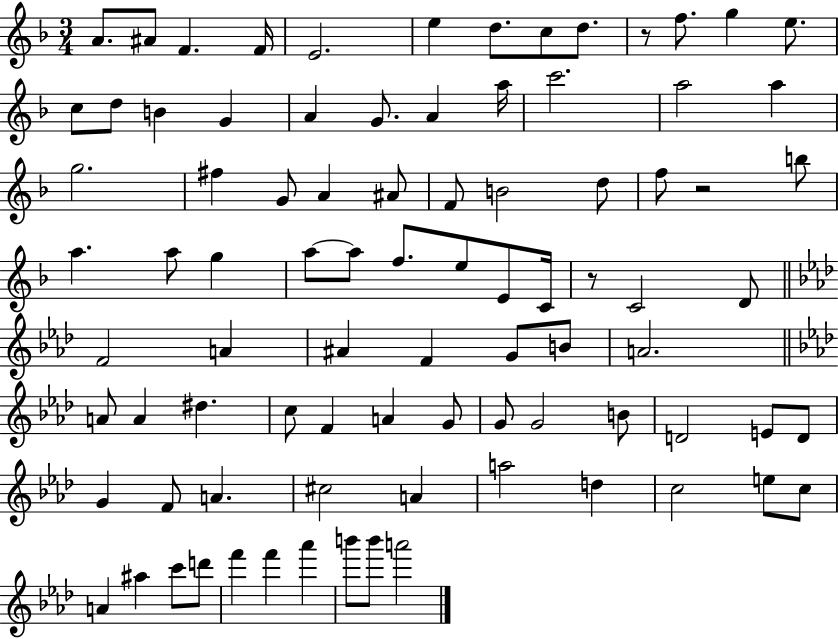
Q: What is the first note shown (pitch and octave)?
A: A4